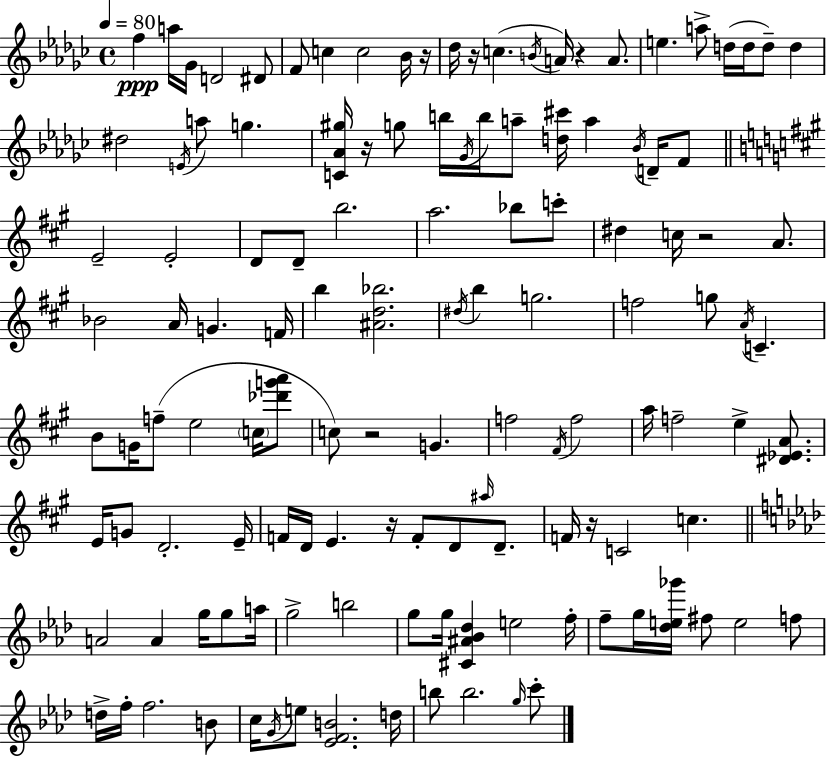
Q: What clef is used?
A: treble